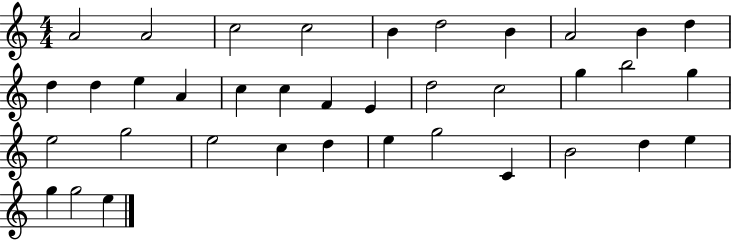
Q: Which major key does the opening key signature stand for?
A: C major